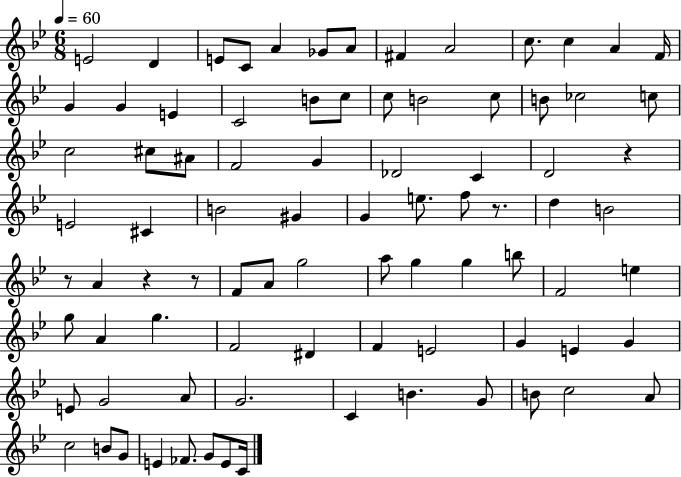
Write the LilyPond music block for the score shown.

{
  \clef treble
  \numericTimeSignature
  \time 6/8
  \key bes \major
  \tempo 4 = 60
  e'2 d'4 | e'8 c'8 a'4 ges'8 a'8 | fis'4 a'2 | c''8. c''4 a'4 f'16 | \break g'4 g'4 e'4 | c'2 b'8 c''8 | c''8 b'2 c''8 | b'8 ces''2 c''8 | \break c''2 cis''8 ais'8 | f'2 g'4 | des'2 c'4 | d'2 r4 | \break e'2 cis'4 | b'2 gis'4 | g'4 e''8. f''8 r8. | d''4 b'2 | \break r8 a'4 r4 r8 | f'8 a'8 g''2 | a''8 g''4 g''4 b''8 | f'2 e''4 | \break g''8 a'4 g''4. | f'2 dis'4 | f'4 e'2 | g'4 e'4 g'4 | \break e'8 g'2 a'8 | g'2. | c'4 b'4. g'8 | b'8 c''2 a'8 | \break c''2 b'8 g'8 | e'4 fes'8. g'8 e'8 c'16 | \bar "|."
}